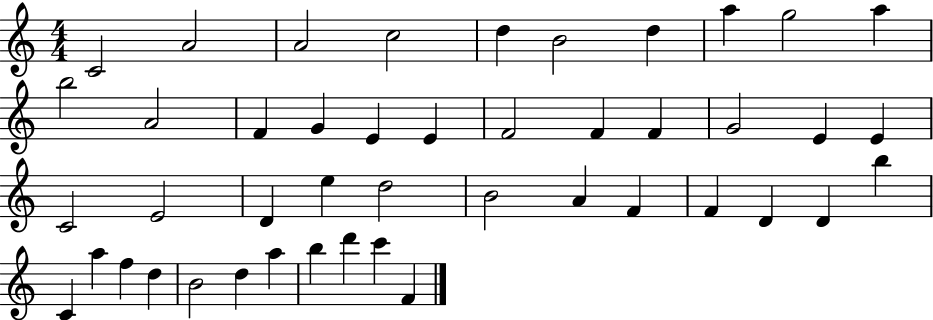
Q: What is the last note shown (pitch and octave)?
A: F4